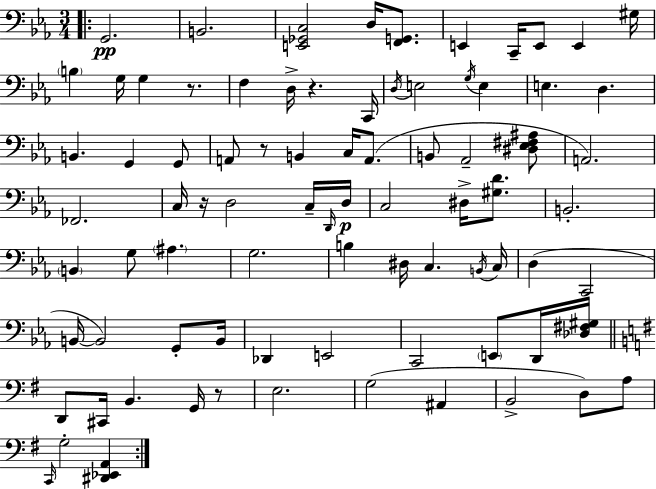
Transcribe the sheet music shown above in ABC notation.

X:1
T:
M:3/4
L:1/8
K:Cm clef=bass
|: !pp!G,,6 | =B,,6 | [=E,,_G,,C,]4 D,/2 [F,,=G,,]3/2 | =E,,2 !tenuto!C,,/2 =E,, =E,,2 ^G,/2 |
=B,2 G,/2 G,2 z3/2 | F,2 !accent!D,/2 z3 C,,/2 | {/D,/2} =E,4 {/G,/2} =E,2 | =E,3 D,3 |
=B,,3 G,,2 G,, | =A,, z =B,,2 C,/2 (=A,,3/2 | =B,, !tenuto!A,,4 [^D,E,^F,^A,] | =A,,6) |
_F,,6 | C,/2 z/2 D,4 !tenuto!C,/2 {D,,/2} !p!D,/2 | C,4 !accent!^D,/2 [^G,=D]3/2 | .=B,,6 |
=B,,2 G, ^A,3 | G,6 | =B,2 ^D,/2 C,3 {/=B,,/2} C,/2 | (D,2 C,,4 |
=B,,/2- =B,,4) .G,, =B,,/2 | _D,,2 =E,,4 | C,,4 =E,, D,,/2 [_D,^F,^G,]/2 ||
K:Em clef=bass
D,, ^C,,/2 B,,3 G,,/2 z | E,6 | (G,4 ^A,,2 | !accent!B,,4 D,) A, |
{C,,/2} .G,4 [^D,,_E,,A,,]2 :|